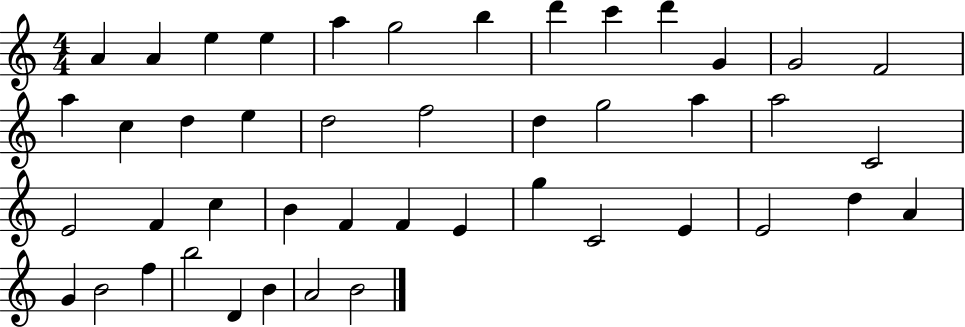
{
  \clef treble
  \numericTimeSignature
  \time 4/4
  \key c \major
  a'4 a'4 e''4 e''4 | a''4 g''2 b''4 | d'''4 c'''4 d'''4 g'4 | g'2 f'2 | \break a''4 c''4 d''4 e''4 | d''2 f''2 | d''4 g''2 a''4 | a''2 c'2 | \break e'2 f'4 c''4 | b'4 f'4 f'4 e'4 | g''4 c'2 e'4 | e'2 d''4 a'4 | \break g'4 b'2 f''4 | b''2 d'4 b'4 | a'2 b'2 | \bar "|."
}